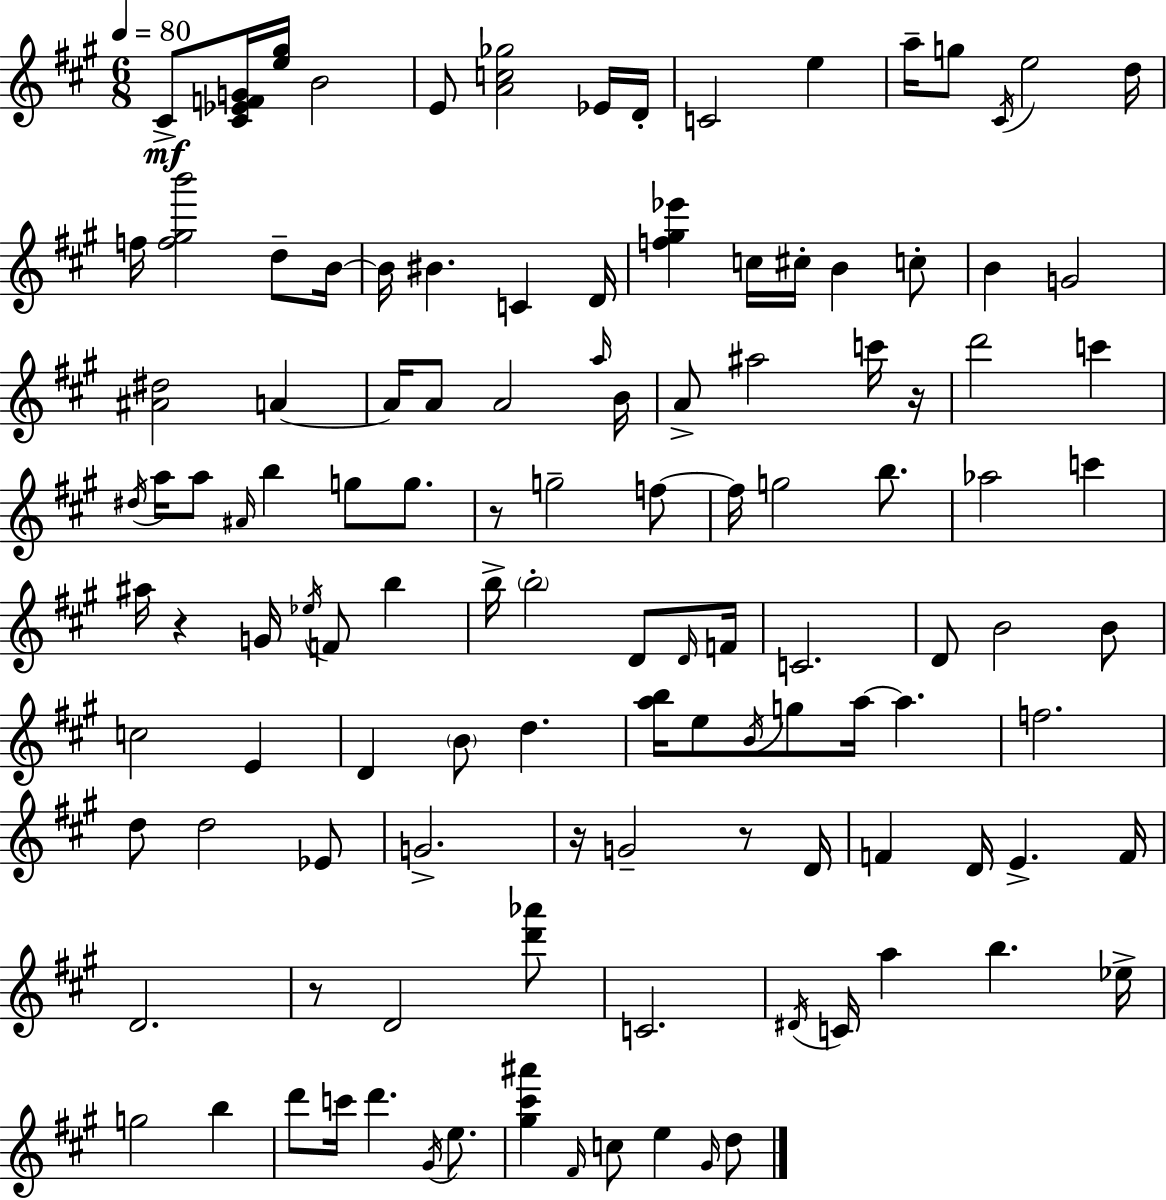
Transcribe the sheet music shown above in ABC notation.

X:1
T:
M:6/8
L:1/8
Q:1/4=80
K:A
!mf!!accent!C [C_E=F=G]/2 [=e^g]/2 B4 | E [A=c_g]4 _E/2 .D/2 | =C4 e2 | !tenuto!a/2 =g {/C/2} e4 d/2 |
=f/2 [=fgb']4 !tenuto!d B/2- | B/2 ^B3 =C2 D/2 | [=fg_e']2 =c/2 .^c/2 B2 .=c | B2 =G4 |
[^A^d]4 =A2- | A/2 A A4 {a/2} B/2 | !accent!A ^a4 =c'/2 z/2 | d'4 =c'2 |
{/^d/2} a/2 a {^A/2} b2 =g =g3/2 | z !tenuto!=g4 =f- | =f/2 =g4 b3/2 | _a4 =c'2 |
^a/2 z2 =G/2 {/_e/2} =F b2 | !accent!b/2 .b4 D {D/2} =F/2 | =C6 | D B4 B |
=c4 E2 | D2 B d3 | [ab]/2 e {/B/2} =g a/2- a3 | =f6 |
d d4 _E | !accent!=G6 | z/2 !tenuto!=G4 z D/2 | =F2 D/2 !accent!E3 =F/2 |
D6 | z D4 [d'_a'] | =C6 | {/^D/2} =C/2 a2 b3 !accent!_e/2 |
=g4 b2 | d' =c'/2 d'3 {/G/2} e3/2 | [gc'^a']2 {F/2} =c e2 {G/2} d |]